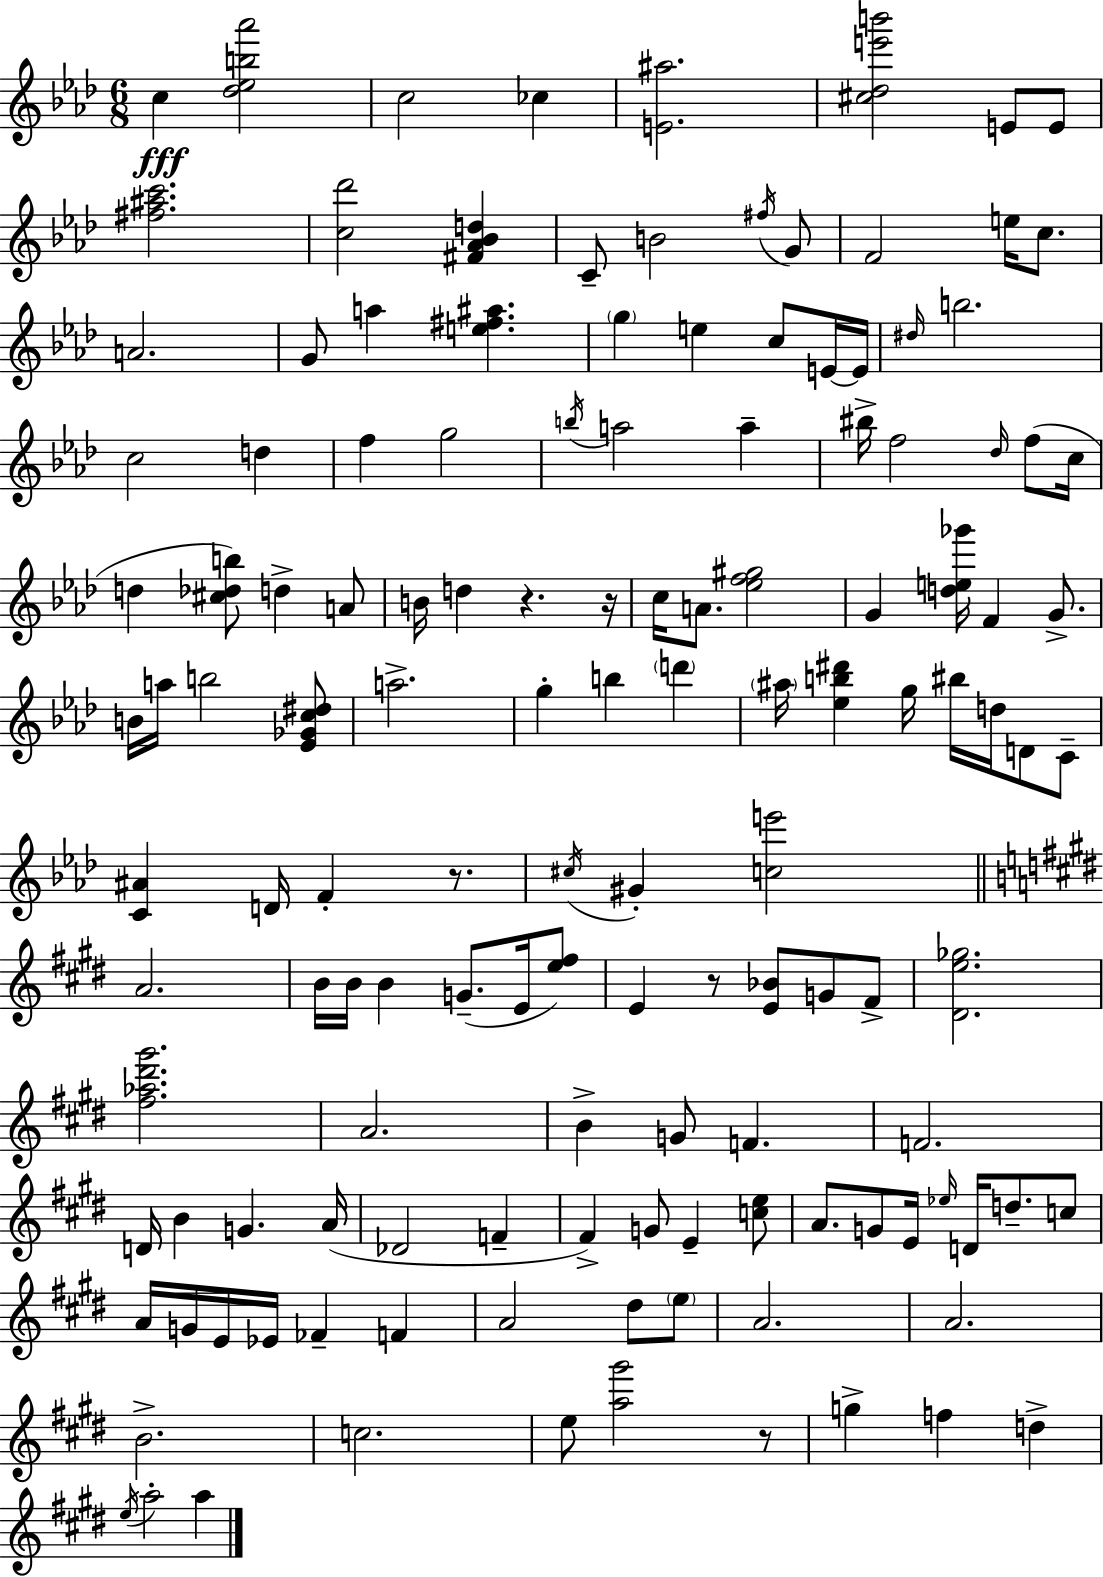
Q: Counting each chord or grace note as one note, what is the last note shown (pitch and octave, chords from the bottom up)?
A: A5